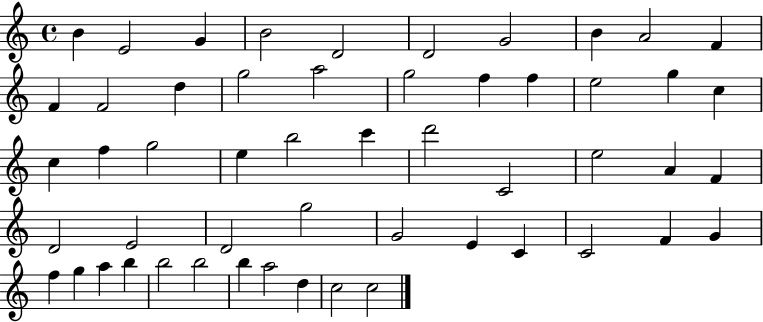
{
  \clef treble
  \time 4/4
  \defaultTimeSignature
  \key c \major
  b'4 e'2 g'4 | b'2 d'2 | d'2 g'2 | b'4 a'2 f'4 | \break f'4 f'2 d''4 | g''2 a''2 | g''2 f''4 f''4 | e''2 g''4 c''4 | \break c''4 f''4 g''2 | e''4 b''2 c'''4 | d'''2 c'2 | e''2 a'4 f'4 | \break d'2 e'2 | d'2 g''2 | g'2 e'4 c'4 | c'2 f'4 g'4 | \break f''4 g''4 a''4 b''4 | b''2 b''2 | b''4 a''2 d''4 | c''2 c''2 | \break \bar "|."
}